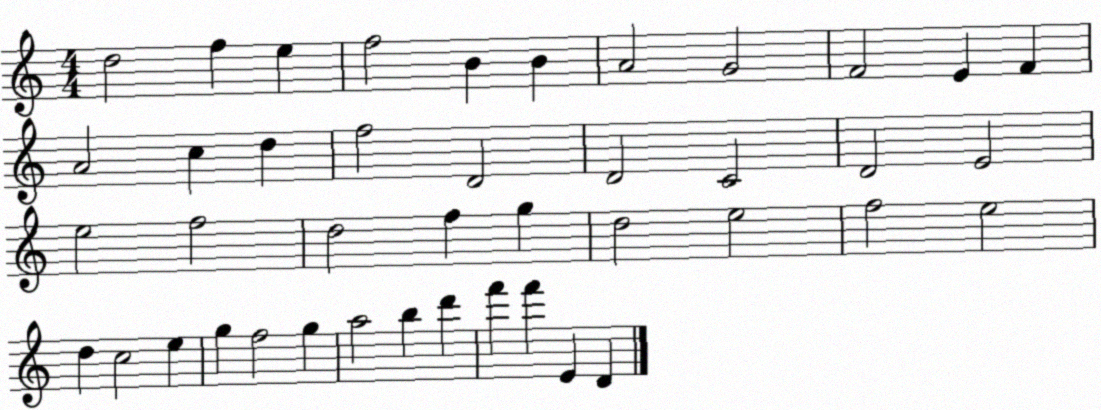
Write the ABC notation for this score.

X:1
T:
M:4/4
L:1/8
K:C
d4 f2 e2 | f4 B2 B2 | A4 G4 | F4 E2 F2 |
A4 c2 d2 | f4 D4 | D4 C4 | D4 E4 |
e4 f4 | d4 f2 g2 | d4 e4 | f4 e4 |
d2 c4 e2 | g2 f4 g2 | a4 b2 d'2 | f'2 f'2 E2 D2 |]